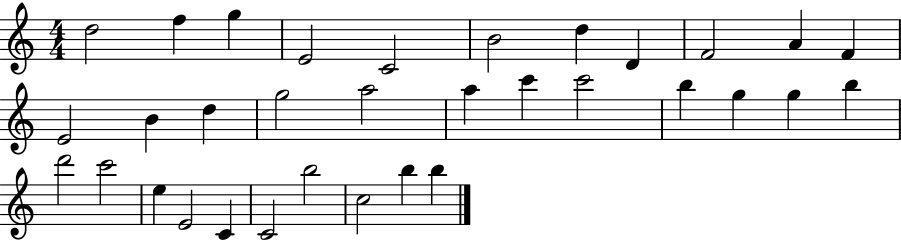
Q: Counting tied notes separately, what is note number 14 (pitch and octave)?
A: D5